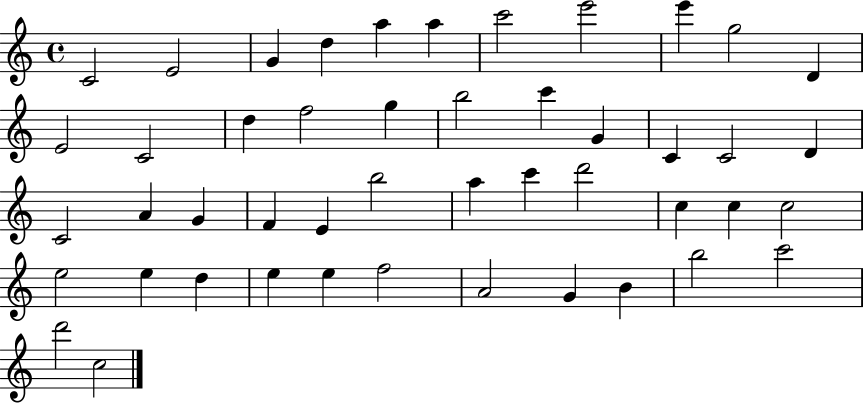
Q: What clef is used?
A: treble